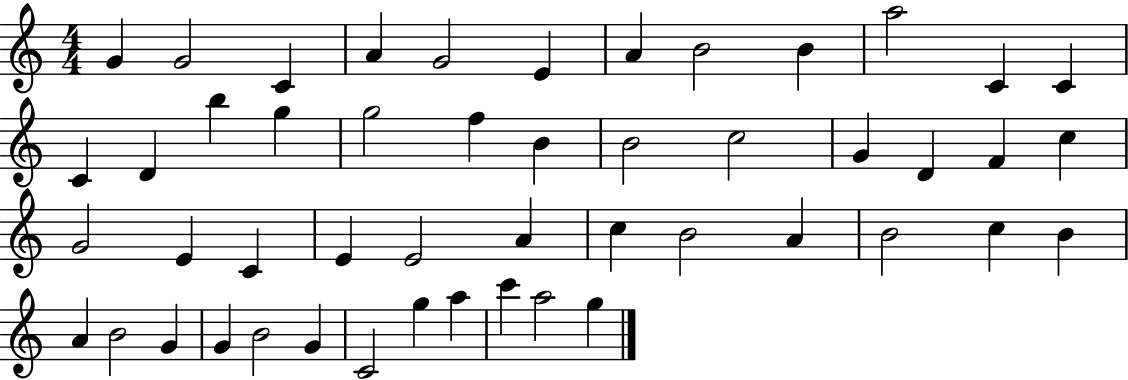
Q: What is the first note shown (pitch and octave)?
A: G4